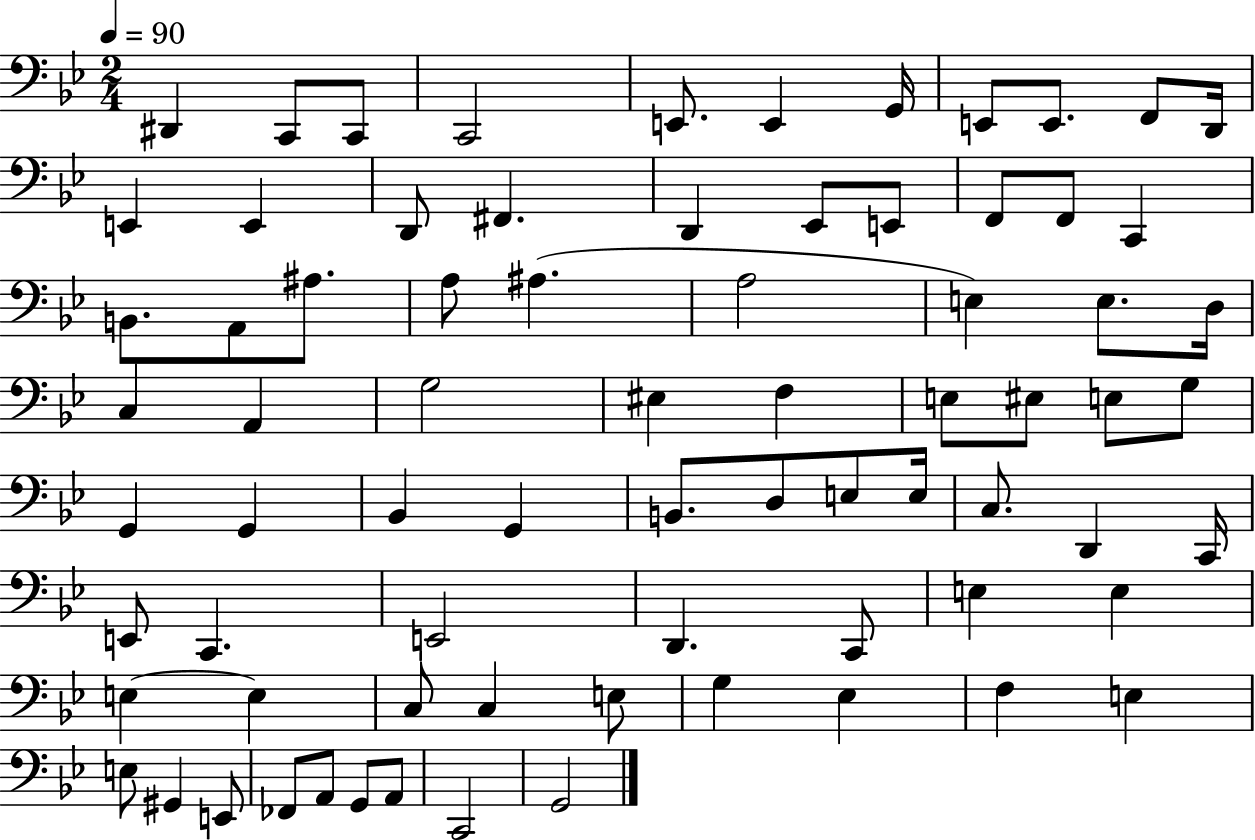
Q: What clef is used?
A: bass